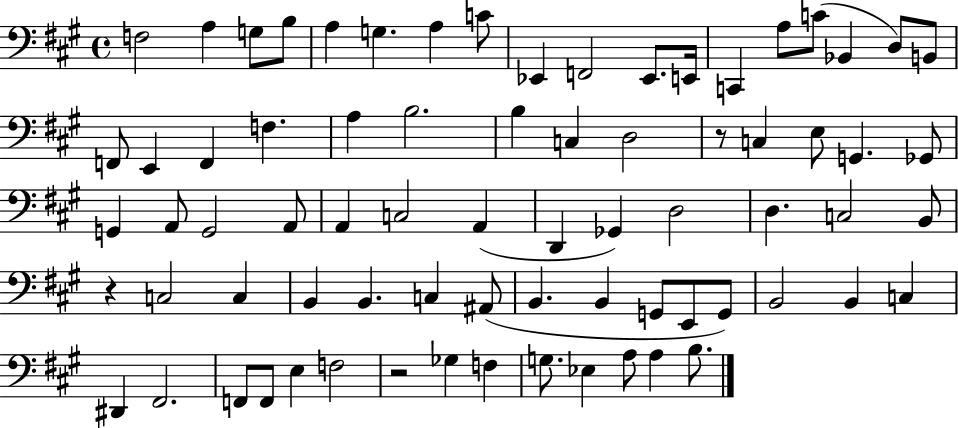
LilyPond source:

{
  \clef bass
  \time 4/4
  \defaultTimeSignature
  \key a \major
  f2 a4 g8 b8 | a4 g4. a4 c'8 | ees,4 f,2 ees,8. e,16 | c,4 a8 c'8( bes,4 d8) b,8 | \break f,8 e,4 f,4 f4. | a4 b2. | b4 c4 d2 | r8 c4 e8 g,4. ges,8 | \break g,4 a,8 g,2 a,8 | a,4 c2 a,4( | d,4 ges,4) d2 | d4. c2 b,8 | \break r4 c2 c4 | b,4 b,4. c4 ais,8( | b,4. b,4 g,8 e,8 g,8) | b,2 b,4 c4 | \break dis,4 fis,2. | f,8 f,8 e4 f2 | r2 ges4 f4 | g8. ees4 a8 a4 b8. | \break \bar "|."
}